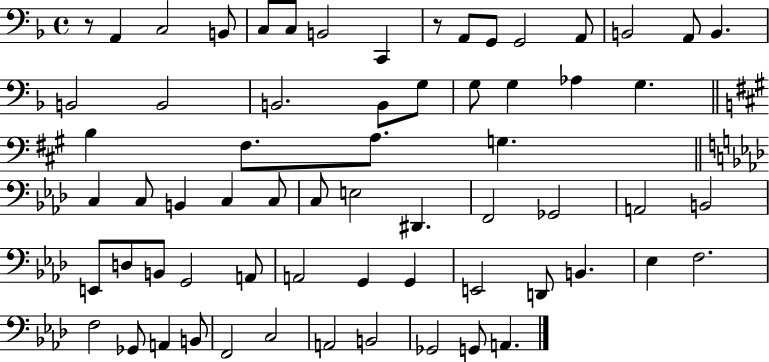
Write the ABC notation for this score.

X:1
T:
M:C
L:1/8
K:F clef=bass
z A,,2 C,4 =B,, | C, C, =B,,4 C,,2 | z A,, G,, G,,4 A,, | =B,,4 A,, =B,,3 |
=B,,4 =B,,4 | =B,,6 =B,, G, | G, G,2 _A,2 G,3 ||
K:A clef=bass
B,2 F,3/2 A,3/2 =G,3 ||
K:Ab clef=bass
C,2 C, =B,,2 C,2 C, | C, =E,4 ^D,,3 | F,,4 _G,,4 | =A,,4 =B,,4 |
=E,, =D, =B,, G,,4 =A,, | =A,,4 G,,2 G,,2 | =E,,4 =D,, =B,,3 | E,2 F,6 |
F,4 _G,, =A,,2 =B,, | F,,4 C,4 | =A,,4 =B,,4 | _G,,4 =G,, =A,,3 |]